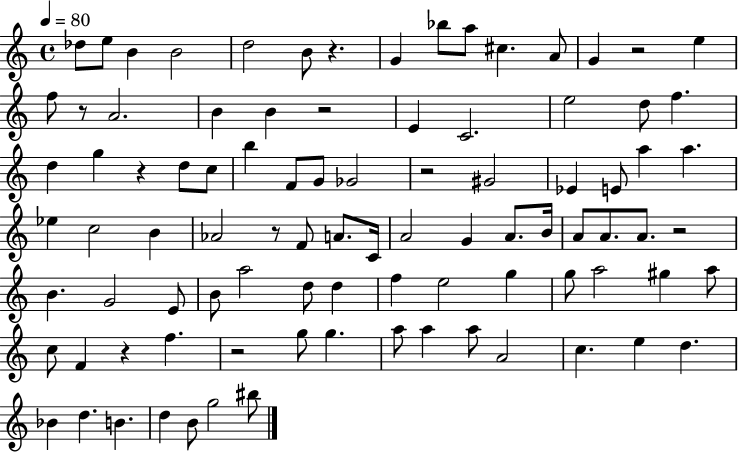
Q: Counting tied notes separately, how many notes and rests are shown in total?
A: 92